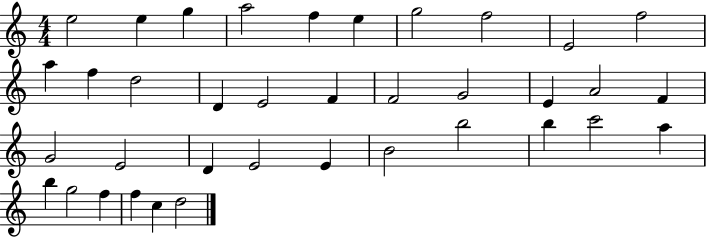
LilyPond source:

{
  \clef treble
  \numericTimeSignature
  \time 4/4
  \key c \major
  e''2 e''4 g''4 | a''2 f''4 e''4 | g''2 f''2 | e'2 f''2 | \break a''4 f''4 d''2 | d'4 e'2 f'4 | f'2 g'2 | e'4 a'2 f'4 | \break g'2 e'2 | d'4 e'2 e'4 | b'2 b''2 | b''4 c'''2 a''4 | \break b''4 g''2 f''4 | f''4 c''4 d''2 | \bar "|."
}